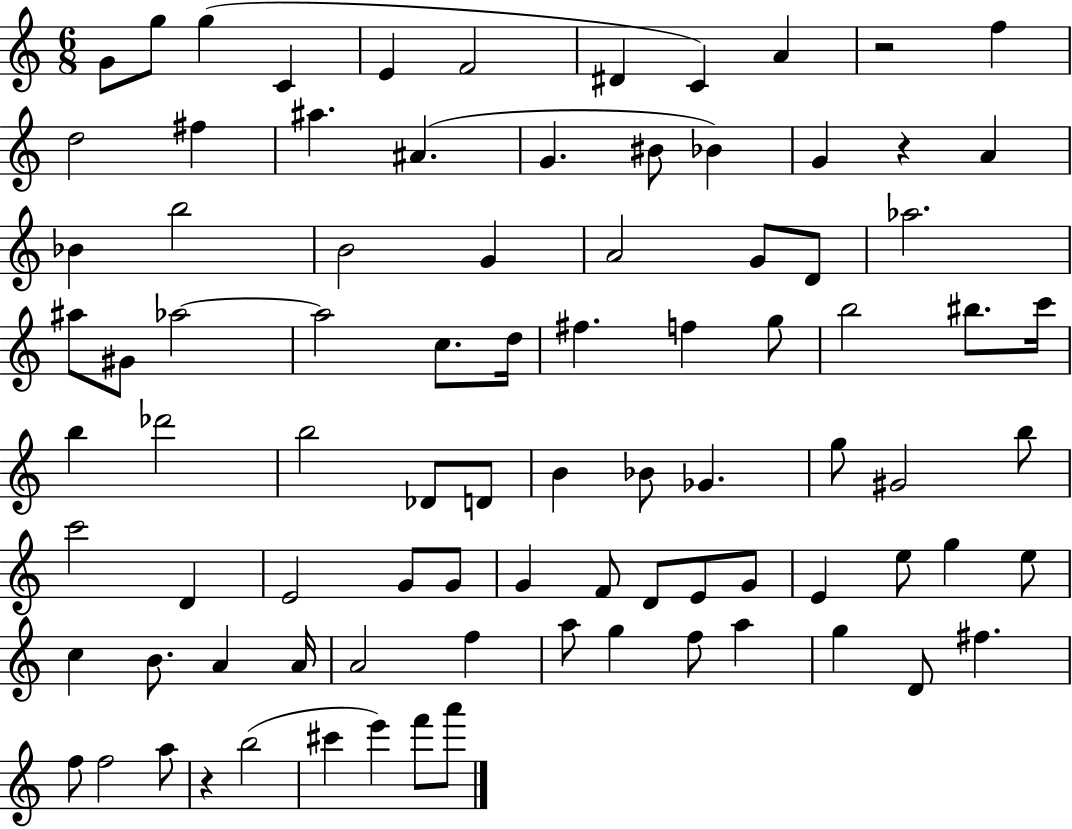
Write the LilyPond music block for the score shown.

{
  \clef treble
  \numericTimeSignature
  \time 6/8
  \key c \major
  g'8 g''8 g''4( c'4 | e'4 f'2 | dis'4 c'4) a'4 | r2 f''4 | \break d''2 fis''4 | ais''4. ais'4.( | g'4. bis'8 bes'4) | g'4 r4 a'4 | \break bes'4 b''2 | b'2 g'4 | a'2 g'8 d'8 | aes''2. | \break ais''8 gis'8 aes''2~ | aes''2 c''8. d''16 | fis''4. f''4 g''8 | b''2 bis''8. c'''16 | \break b''4 des'''2 | b''2 des'8 d'8 | b'4 bes'8 ges'4. | g''8 gis'2 b''8 | \break c'''2 d'4 | e'2 g'8 g'8 | g'4 f'8 d'8 e'8 g'8 | e'4 e''8 g''4 e''8 | \break c''4 b'8. a'4 a'16 | a'2 f''4 | a''8 g''4 f''8 a''4 | g''4 d'8 fis''4. | \break f''8 f''2 a''8 | r4 b''2( | cis'''4 e'''4) f'''8 a'''8 | \bar "|."
}